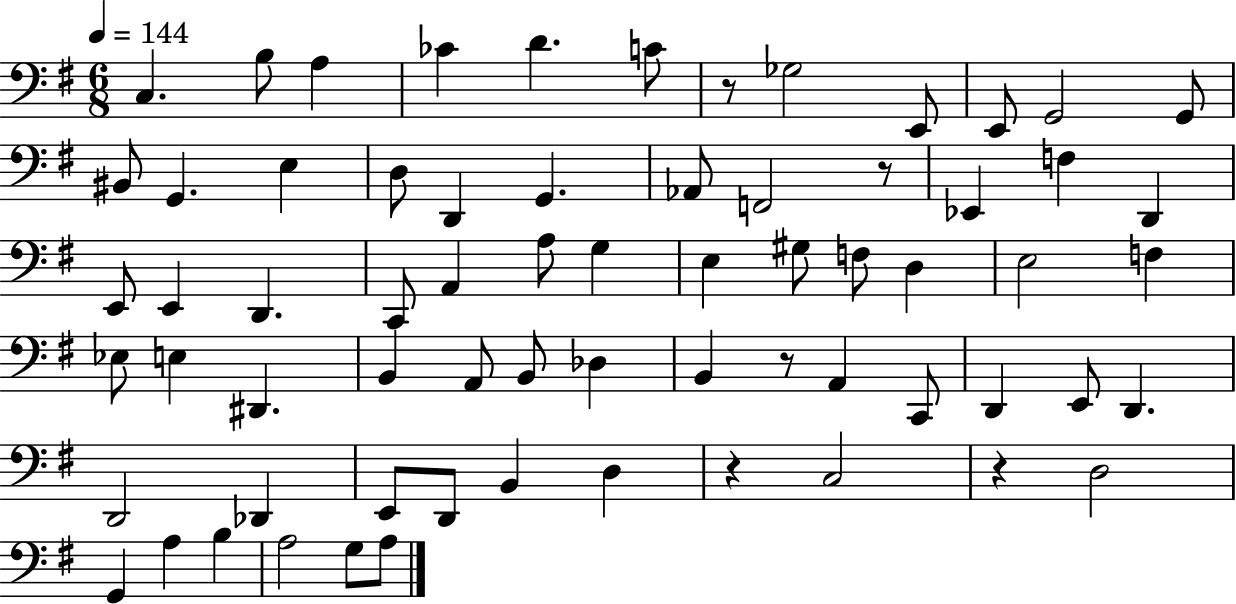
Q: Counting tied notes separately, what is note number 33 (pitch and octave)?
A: D3